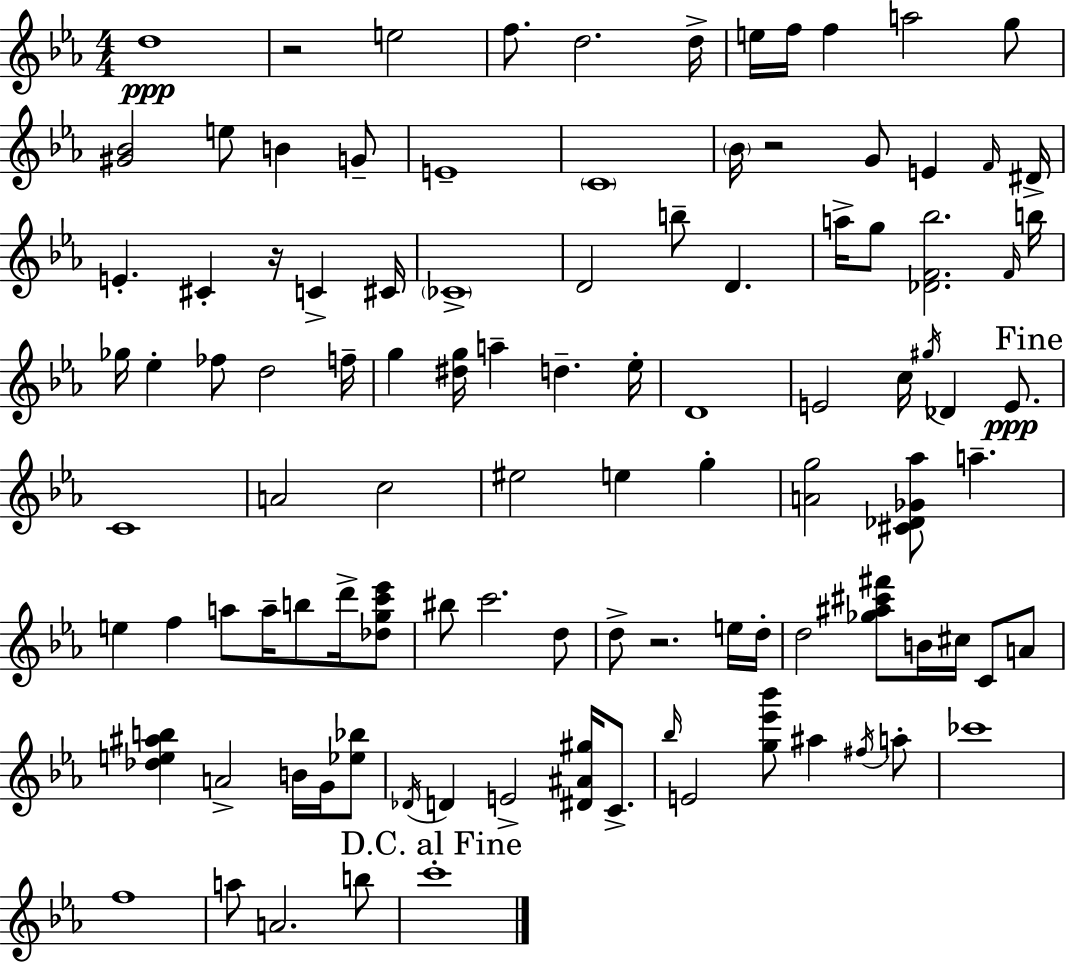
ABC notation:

X:1
T:
M:4/4
L:1/8
K:Cm
!ppp!d8 | z4 =e4 | f3/2 d6 !accent!d/2 | =e/2 f/2 f2 =a4 g |
[^GB]4 =e =B2 !tenuto!=G | !tenuto!=E8 | C8 | B/2 z4 G =E2 {F/2} !accent!^D/2 |
.=E3 .^C2 z/2 !accent!=C2 ^C/2 | !accent!_C8 | D4 !tenuto!=b D3 | !accent!=a/2 g [_DFb]6 {F/2} =b/2 |
_g/2 .e2 _f d4 !tenuto!=f/2 | g2 [^dg]/2 !tenuto!=a2 !tenuto!=d3 .e/2 | D8 | =E4 c/2 {/^g/2} _D2 !ppp!=E3/2 "^Fine"|
C8 | =A4 c4 | ^e4 =e2 .g2 | [=Ag]4 [^C_D_G_a] !tenuto!=a3 |
=e2 f2 =a !tenuto!=a/2 =b !accent!d'/2 [_dgc'_e'] | ^b c'6 d | !accent!d z6 =e/2 .d/2 | d4 [_g^a^c'^f'] =B/2 ^c/2 =C =A |
[_d=e^a=b]2 !accent!=A4 =B/2 G/2 [_e_b] | {/_D/2} =D2 !accent!=E4 [^D^A^g]/2 !accent!C3/2 | {b/2} =E4 [g_e'b'] ^a2 {/^f/2} .=a | _c'8 |
f8 | =a =A6 =b | .c'8 "^D.C. al Fine"|]